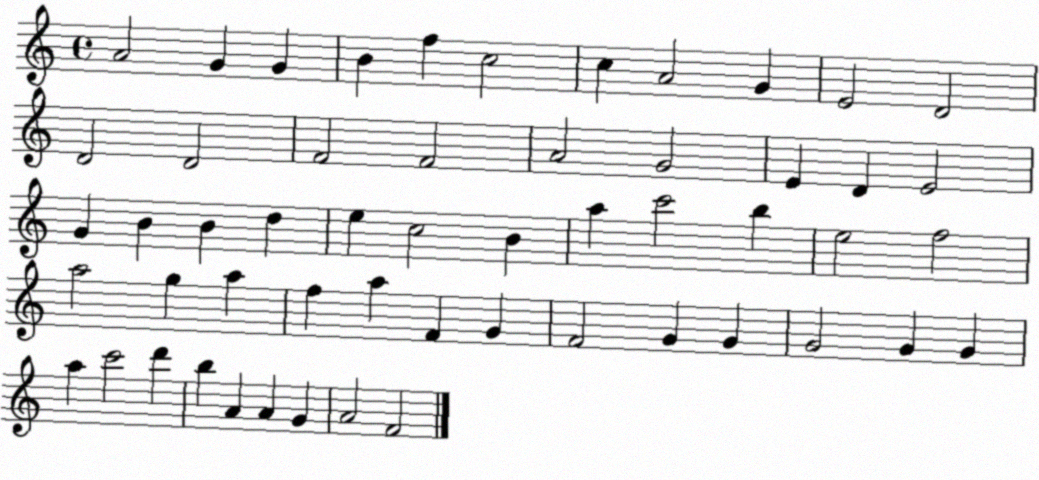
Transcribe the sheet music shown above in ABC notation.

X:1
T:
M:C
L:1/8
K:C
A4 G2 G2 | B2 f2 c4 | c2 A4 G2 | E4 D4 |
D4 D4 | F4 F4 | A4 G4 | E2 D2 E4 |
G2 B2 B2 d2 | e2 c4 B2 | a2 c'4 b2 | e4 f4 |
a4 g2 a2 | f2 a2 F2 G2 | F4 G2 G2 | G4 G2 G2 |
a2 c'4 d'2 | b2 A2 A2 G2 | A4 F4 |]